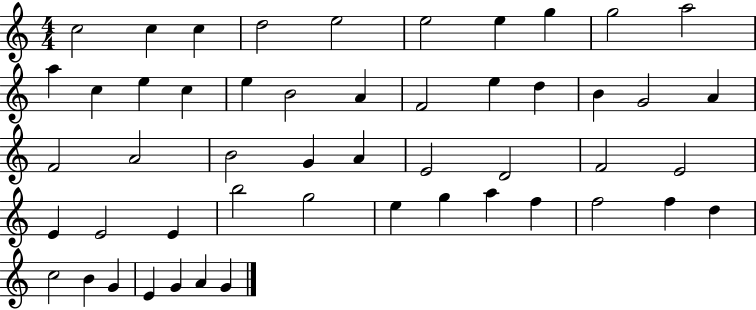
C5/h C5/q C5/q D5/h E5/h E5/h E5/q G5/q G5/h A5/h A5/q C5/q E5/q C5/q E5/q B4/h A4/q F4/h E5/q D5/q B4/q G4/h A4/q F4/h A4/h B4/h G4/q A4/q E4/h D4/h F4/h E4/h E4/q E4/h E4/q B5/h G5/h E5/q G5/q A5/q F5/q F5/h F5/q D5/q C5/h B4/q G4/q E4/q G4/q A4/q G4/q